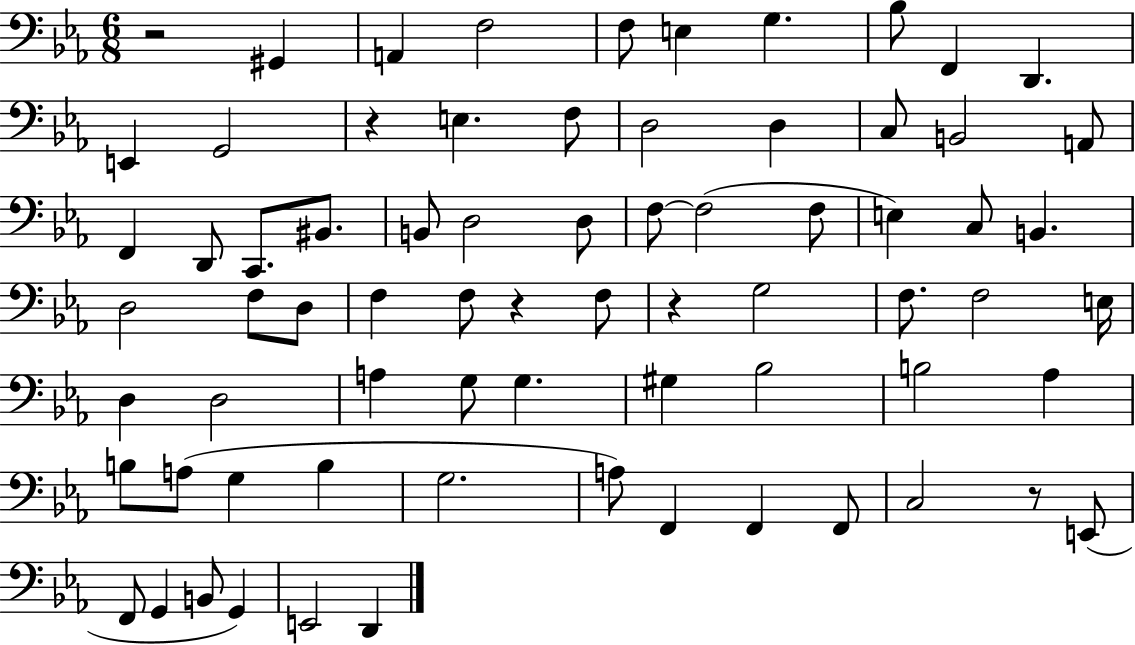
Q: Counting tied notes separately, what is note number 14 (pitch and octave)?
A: D3